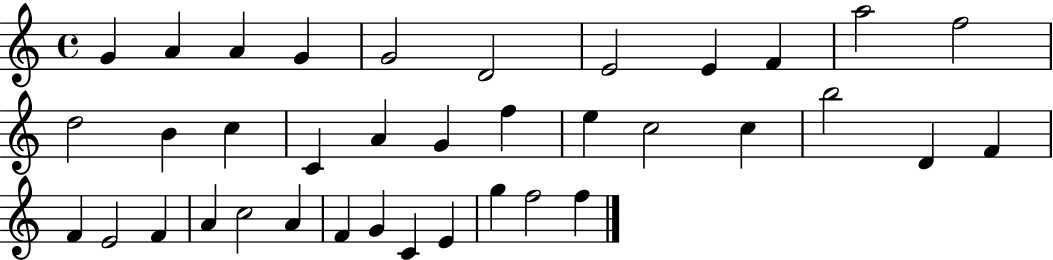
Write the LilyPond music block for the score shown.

{
  \clef treble
  \time 4/4
  \defaultTimeSignature
  \key c \major
  g'4 a'4 a'4 g'4 | g'2 d'2 | e'2 e'4 f'4 | a''2 f''2 | \break d''2 b'4 c''4 | c'4 a'4 g'4 f''4 | e''4 c''2 c''4 | b''2 d'4 f'4 | \break f'4 e'2 f'4 | a'4 c''2 a'4 | f'4 g'4 c'4 e'4 | g''4 f''2 f''4 | \break \bar "|."
}